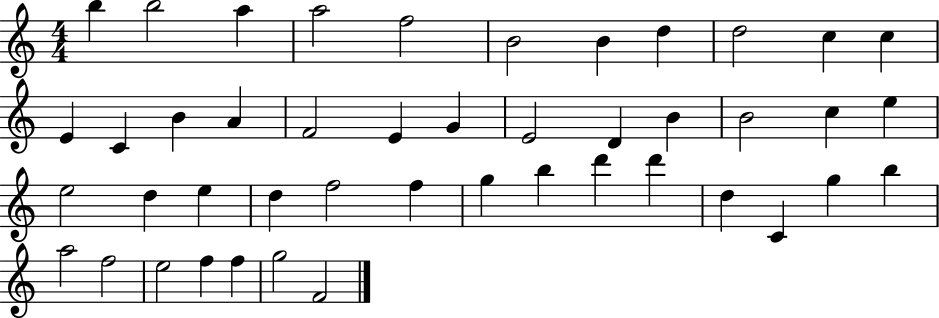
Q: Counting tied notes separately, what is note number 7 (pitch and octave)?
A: B4